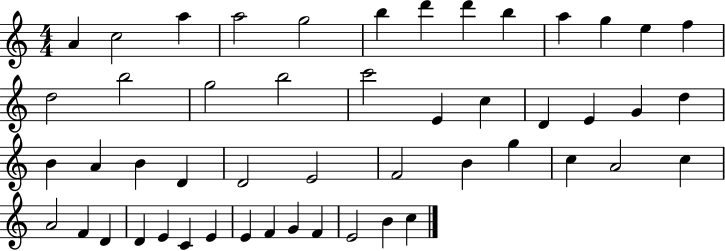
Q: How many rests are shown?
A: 0